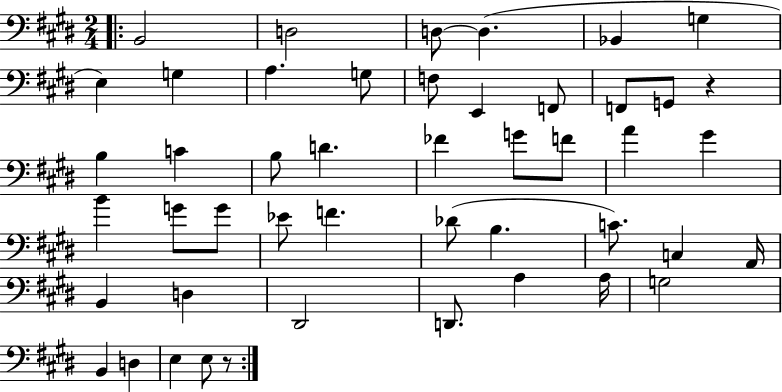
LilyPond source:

{
  \clef bass
  \numericTimeSignature
  \time 2/4
  \key e \major
  \repeat volta 2 { \bar ".|:" b,2 | d2 | d8~ d4.( | bes,4 g4 | \break e4) g4 | a4. g8 | f8 e,4 f,8 | f,8 g,8 r4 | \break b4 c'4 | b8 d'4. | fes'4 g'8 f'8 | a'4 gis'4 | \break b'4 g'8 g'8 | ees'8 f'4. | des'8( b4. | c'8.) c4 a,16 | \break b,4 d4 | dis,2 | d,8. a4 a16 | g2 | \break b,4 d4 | e4 e8 r8 | }
}